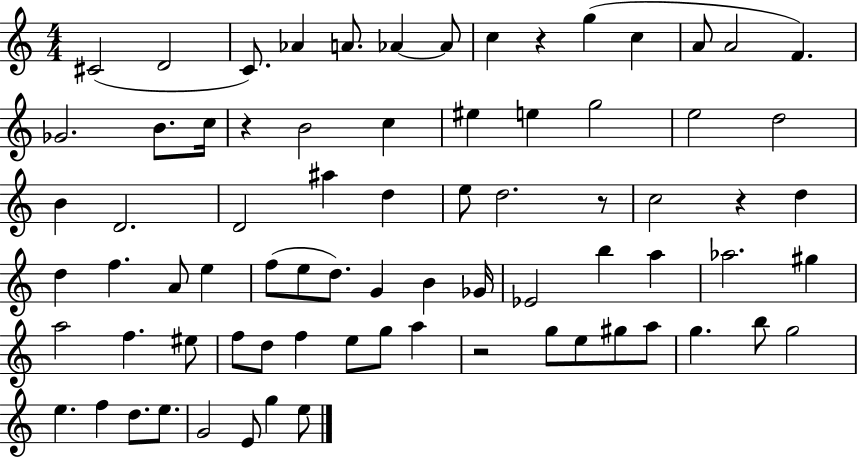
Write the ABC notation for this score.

X:1
T:
M:4/4
L:1/8
K:C
(^C4 D4 | C3/2) _A2 =A3/2 _A2- _A | c2 z2 (g2 c2 | A A4 F3) |
_G6 B3/2 c/2 | z2 B4 c2 | ^e2 =e2 g4 | e4 d4 |
B2 D6 | D4 ^a2 d2 | e d6 z | c4 z2 d2 |
d2 f3 A e2 | (f e d3/2) G2 B2 _G/2 | _E4 b2 a2 | _a6 ^g2 |
a4 f3 ^e | f d f2 e g a2 | z4 g e ^g a | g3 b g4 |
e3 f2 d3/2 e3/2 | G4 E g2 e |]